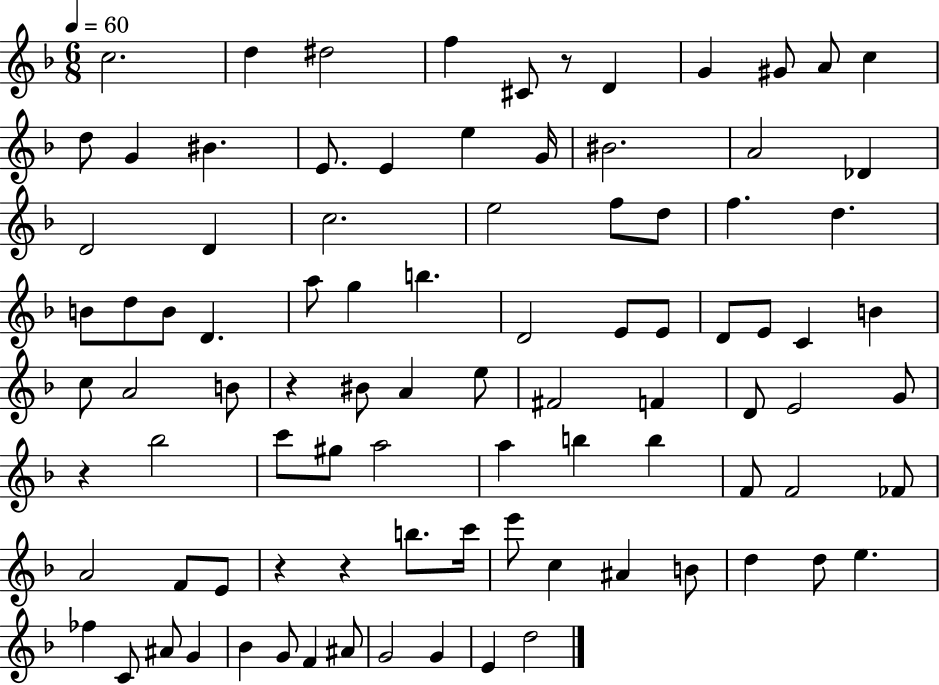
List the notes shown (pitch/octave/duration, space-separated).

C5/h. D5/q D#5/h F5/q C#4/e R/e D4/q G4/q G#4/e A4/e C5/q D5/e G4/q B#4/q. E4/e. E4/q E5/q G4/s B#4/h. A4/h Db4/q D4/h D4/q C5/h. E5/h F5/e D5/e F5/q. D5/q. B4/e D5/e B4/e D4/q. A5/e G5/q B5/q. D4/h E4/e E4/e D4/e E4/e C4/q B4/q C5/e A4/h B4/e R/q B#4/e A4/q E5/e F#4/h F4/q D4/e E4/h G4/e R/q Bb5/h C6/e G#5/e A5/h A5/q B5/q B5/q F4/e F4/h Fb4/e A4/h F4/e E4/e R/q R/q B5/e. C6/s E6/e C5/q A#4/q B4/e D5/q D5/e E5/q. Fb5/q C4/e A#4/e G4/q Bb4/q G4/e F4/q A#4/e G4/h G4/q E4/q D5/h